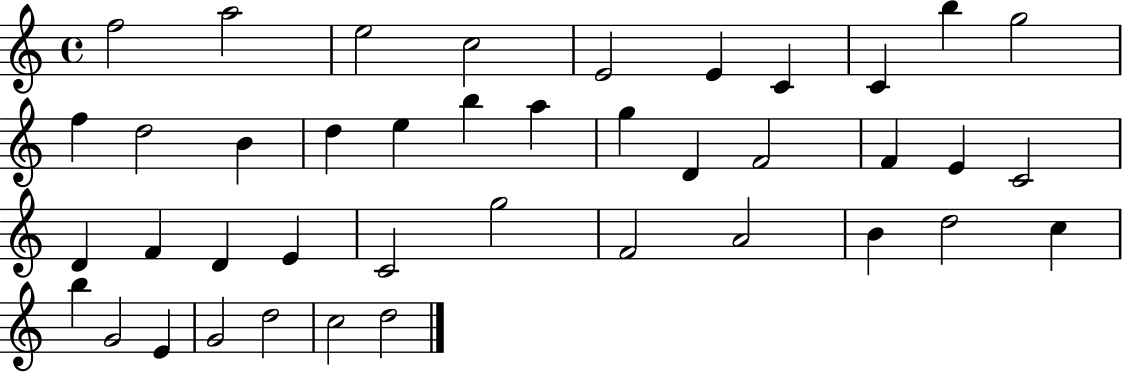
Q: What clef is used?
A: treble